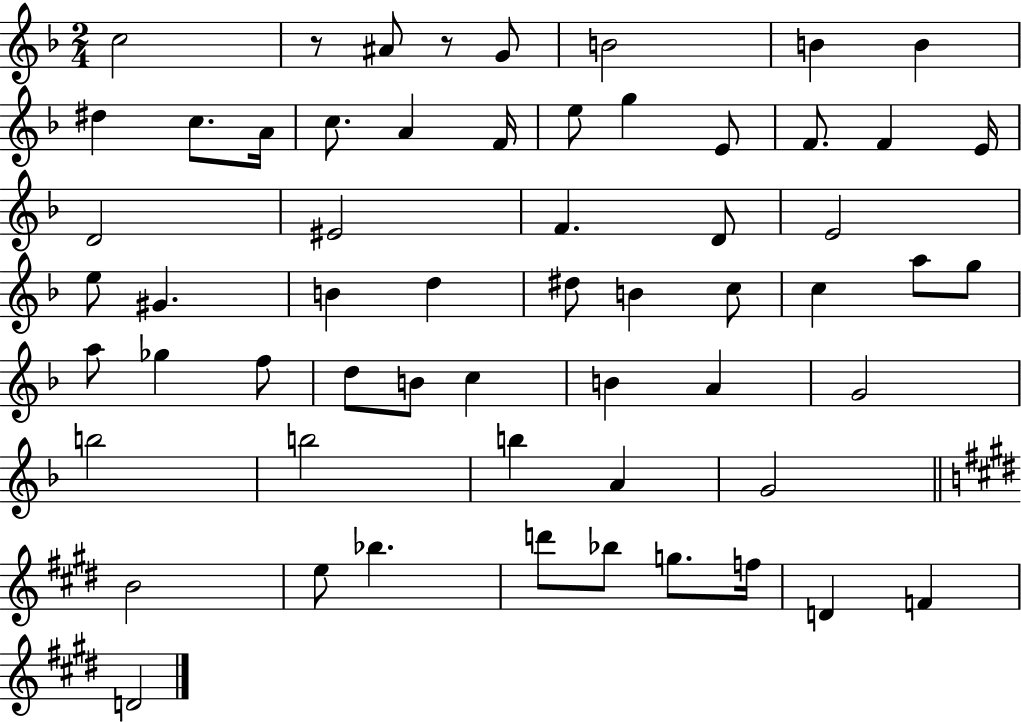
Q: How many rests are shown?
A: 2